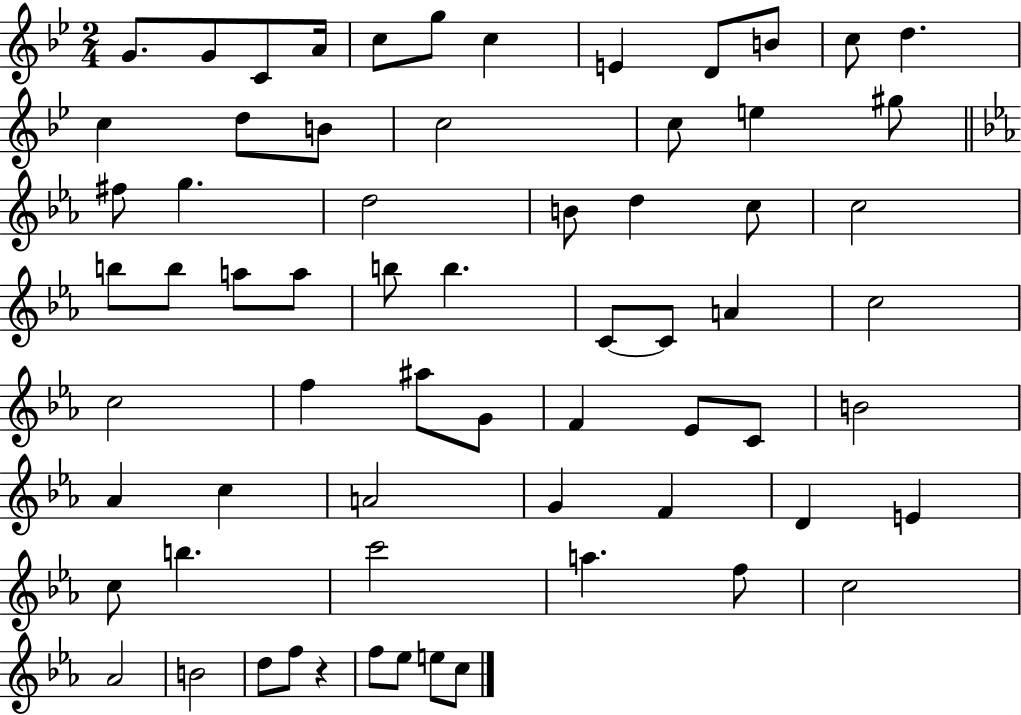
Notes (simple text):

G4/e. G4/e C4/e A4/s C5/e G5/e C5/q E4/q D4/e B4/e C5/e D5/q. C5/q D5/e B4/e C5/h C5/e E5/q G#5/e F#5/e G5/q. D5/h B4/e D5/q C5/e C5/h B5/e B5/e A5/e A5/e B5/e B5/q. C4/e C4/e A4/q C5/h C5/h F5/q A#5/e G4/e F4/q Eb4/e C4/e B4/h Ab4/q C5/q A4/h G4/q F4/q D4/q E4/q C5/e B5/q. C6/h A5/q. F5/e C5/h Ab4/h B4/h D5/e F5/e R/q F5/e Eb5/e E5/e C5/e